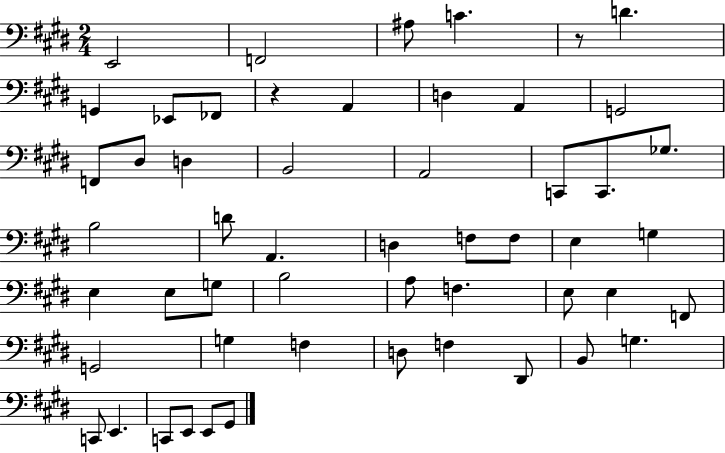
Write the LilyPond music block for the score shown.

{
  \clef bass
  \numericTimeSignature
  \time 2/4
  \key e \major
  e,2 | f,2 | ais8 c'4. | r8 d'4. | \break g,4 ees,8 fes,8 | r4 a,4 | d4 a,4 | g,2 | \break f,8 dis8 d4 | b,2 | a,2 | c,8 c,8. ges8. | \break b2 | d'8 a,4. | d4 f8 f8 | e4 g4 | \break e4 e8 g8 | b2 | a8 f4. | e8 e4 f,8 | \break g,2 | g4 f4 | d8 f4 dis,8 | b,8 g4. | \break c,8 e,4. | c,8 e,8 e,8 gis,8 | \bar "|."
}